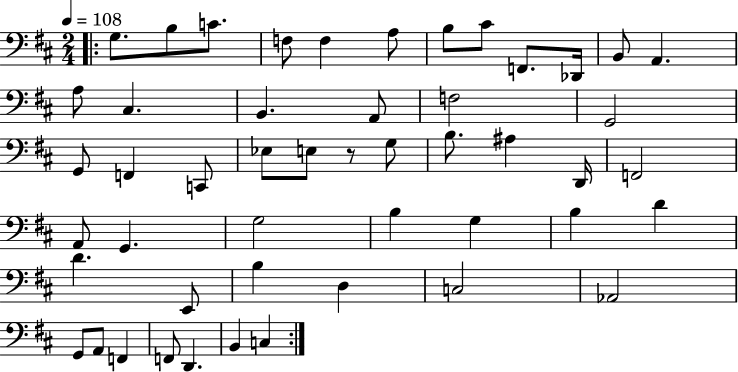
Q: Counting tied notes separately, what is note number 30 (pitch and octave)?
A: G2